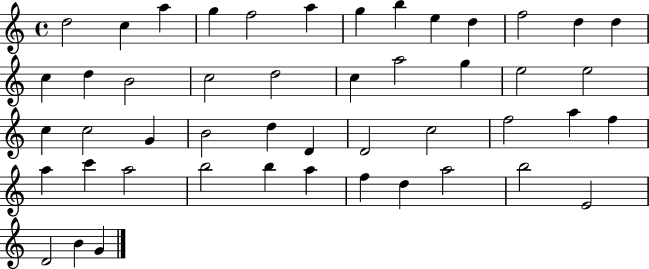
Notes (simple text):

D5/h C5/q A5/q G5/q F5/h A5/q G5/q B5/q E5/q D5/q F5/h D5/q D5/q C5/q D5/q B4/h C5/h D5/h C5/q A5/h G5/q E5/h E5/h C5/q C5/h G4/q B4/h D5/q D4/q D4/h C5/h F5/h A5/q F5/q A5/q C6/q A5/h B5/h B5/q A5/q F5/q D5/q A5/h B5/h E4/h D4/h B4/q G4/q